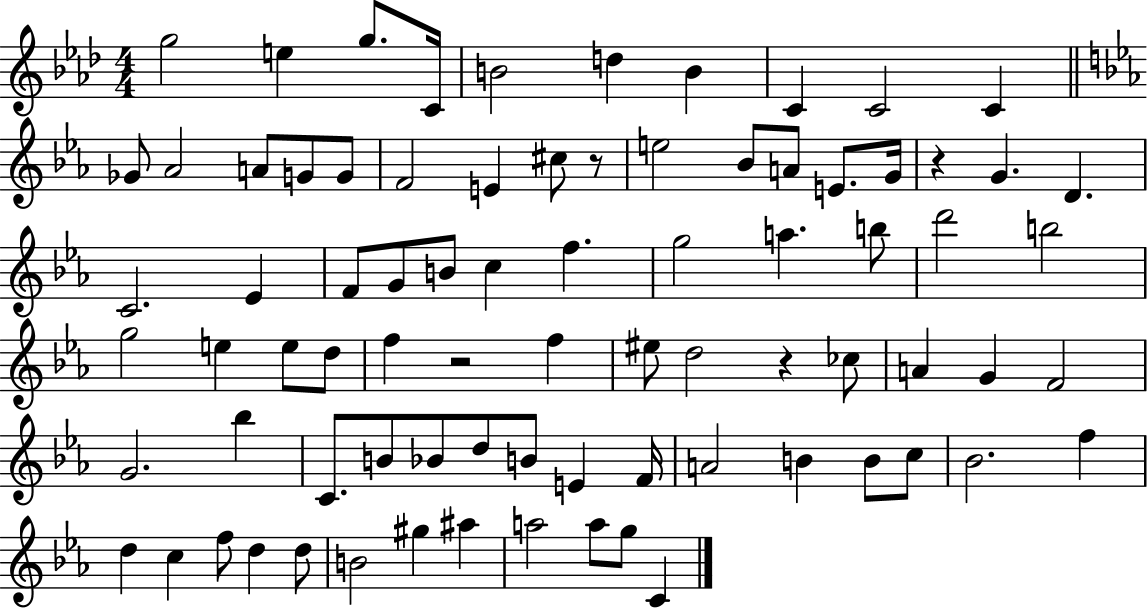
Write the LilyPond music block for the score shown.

{
  \clef treble
  \numericTimeSignature
  \time 4/4
  \key aes \major
  g''2 e''4 g''8. c'16 | b'2 d''4 b'4 | c'4 c'2 c'4 | \bar "||" \break \key ees \major ges'8 aes'2 a'8 g'8 g'8 | f'2 e'4 cis''8 r8 | e''2 bes'8 a'8 e'8. g'16 | r4 g'4. d'4. | \break c'2. ees'4 | f'8 g'8 b'8 c''4 f''4. | g''2 a''4. b''8 | d'''2 b''2 | \break g''2 e''4 e''8 d''8 | f''4 r2 f''4 | eis''8 d''2 r4 ces''8 | a'4 g'4 f'2 | \break g'2. bes''4 | c'8. b'8 bes'8 d''8 b'8 e'4 f'16 | a'2 b'4 b'8 c''8 | bes'2. f''4 | \break d''4 c''4 f''8 d''4 d''8 | b'2 gis''4 ais''4 | a''2 a''8 g''8 c'4 | \bar "|."
}